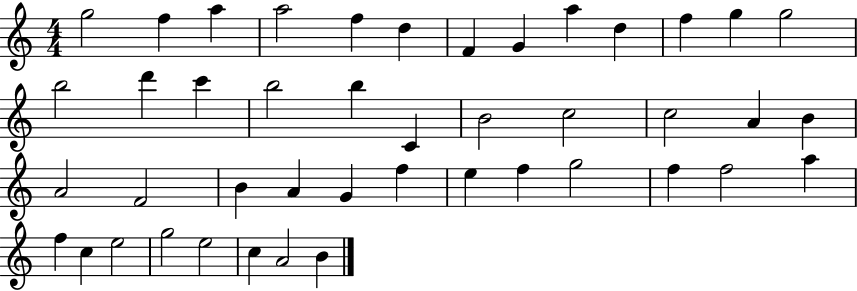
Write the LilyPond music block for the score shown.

{
  \clef treble
  \numericTimeSignature
  \time 4/4
  \key c \major
  g''2 f''4 a''4 | a''2 f''4 d''4 | f'4 g'4 a''4 d''4 | f''4 g''4 g''2 | \break b''2 d'''4 c'''4 | b''2 b''4 c'4 | b'2 c''2 | c''2 a'4 b'4 | \break a'2 f'2 | b'4 a'4 g'4 f''4 | e''4 f''4 g''2 | f''4 f''2 a''4 | \break f''4 c''4 e''2 | g''2 e''2 | c''4 a'2 b'4 | \bar "|."
}